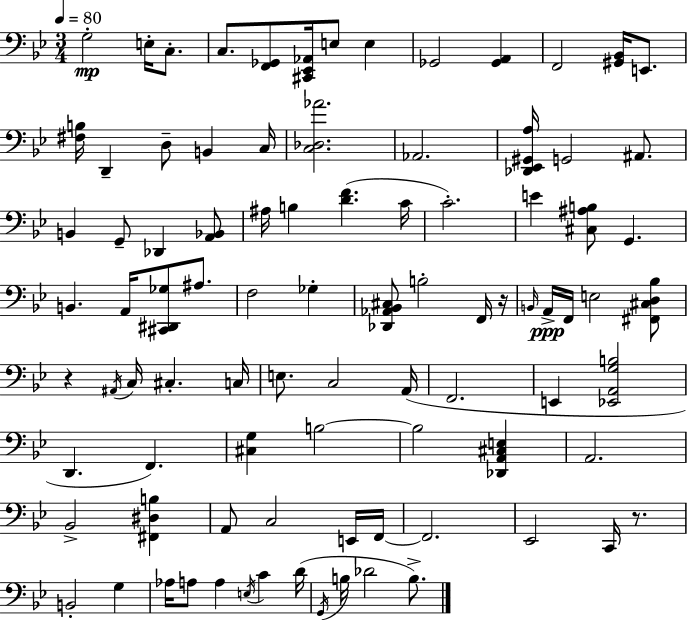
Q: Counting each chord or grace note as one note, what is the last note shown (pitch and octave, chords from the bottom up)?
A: B3